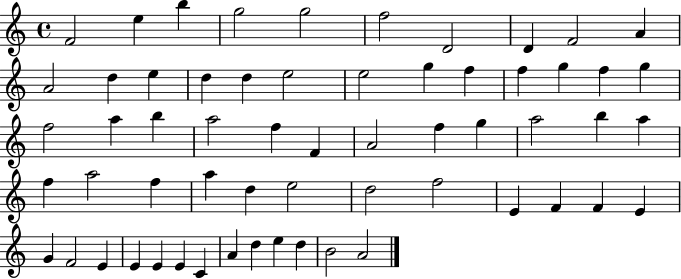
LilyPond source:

{
  \clef treble
  \time 4/4
  \defaultTimeSignature
  \key c \major
  f'2 e''4 b''4 | g''2 g''2 | f''2 d'2 | d'4 f'2 a'4 | \break a'2 d''4 e''4 | d''4 d''4 e''2 | e''2 g''4 f''4 | f''4 g''4 f''4 g''4 | \break f''2 a''4 b''4 | a''2 f''4 f'4 | a'2 f''4 g''4 | a''2 b''4 a''4 | \break f''4 a''2 f''4 | a''4 d''4 e''2 | d''2 f''2 | e'4 f'4 f'4 e'4 | \break g'4 f'2 e'4 | e'4 e'4 e'4 c'4 | a'4 d''4 e''4 d''4 | b'2 a'2 | \break \bar "|."
}